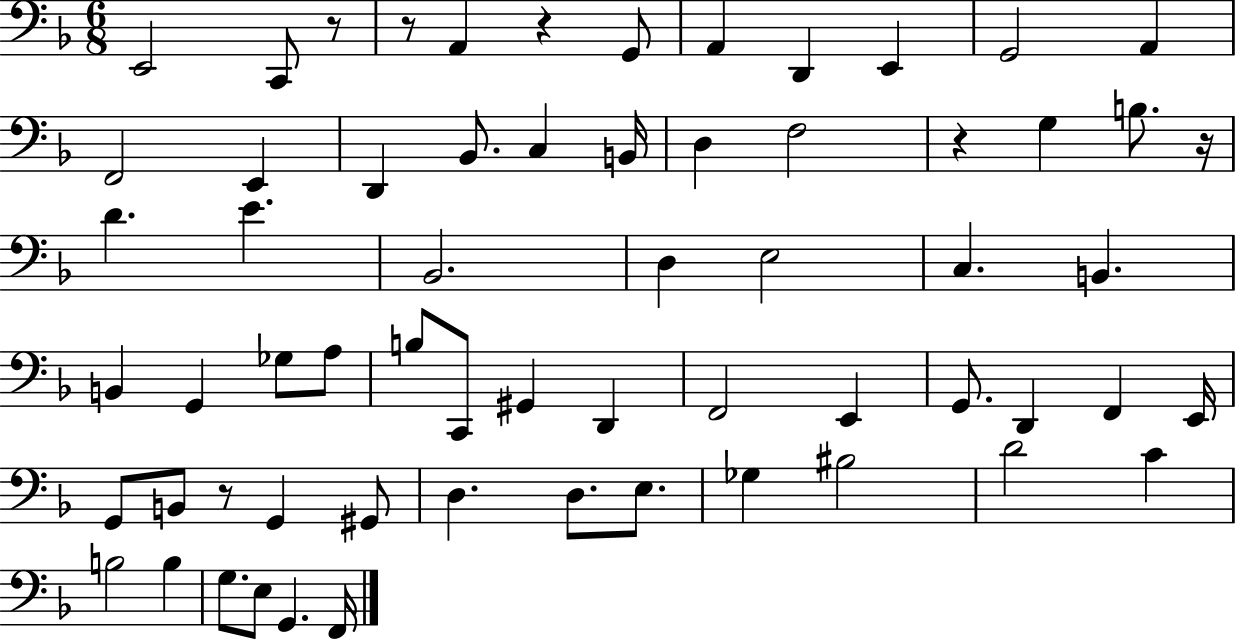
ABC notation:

X:1
T:
M:6/8
L:1/8
K:F clef=bass
E,,4 C,, z | z A,,2 z2 G,, | A,,2 D,,2 E,,2 | G,,4 A,,2 |
F,,4 E,,2 | D,,2 B,,3/2 C,2 =B,,/2 | D,2 F,4 | z2 G,2 =B,3/2 z/2 |
D3 E3 | B,,6 | D,2 E,4 | C,3 =B,,3 |
=B,,2 G,,2 _G, A, | =B, C,, ^G,,2 D,,2 | F,,4 E,,2 | G,,3/2 D,,2 F,,2 E,,/2 |
G,, =B,, z G,,2 ^G,, | D,3 D,3/2 E,3/2 | _G,2 ^B,4 | D4 C2 |
=B,4 =B,2 | G,3/2 E, G,,3 F,,/2 |]